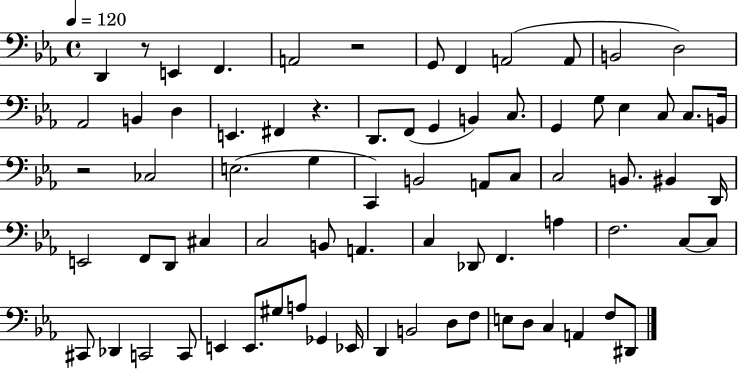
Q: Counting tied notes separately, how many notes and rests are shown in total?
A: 75